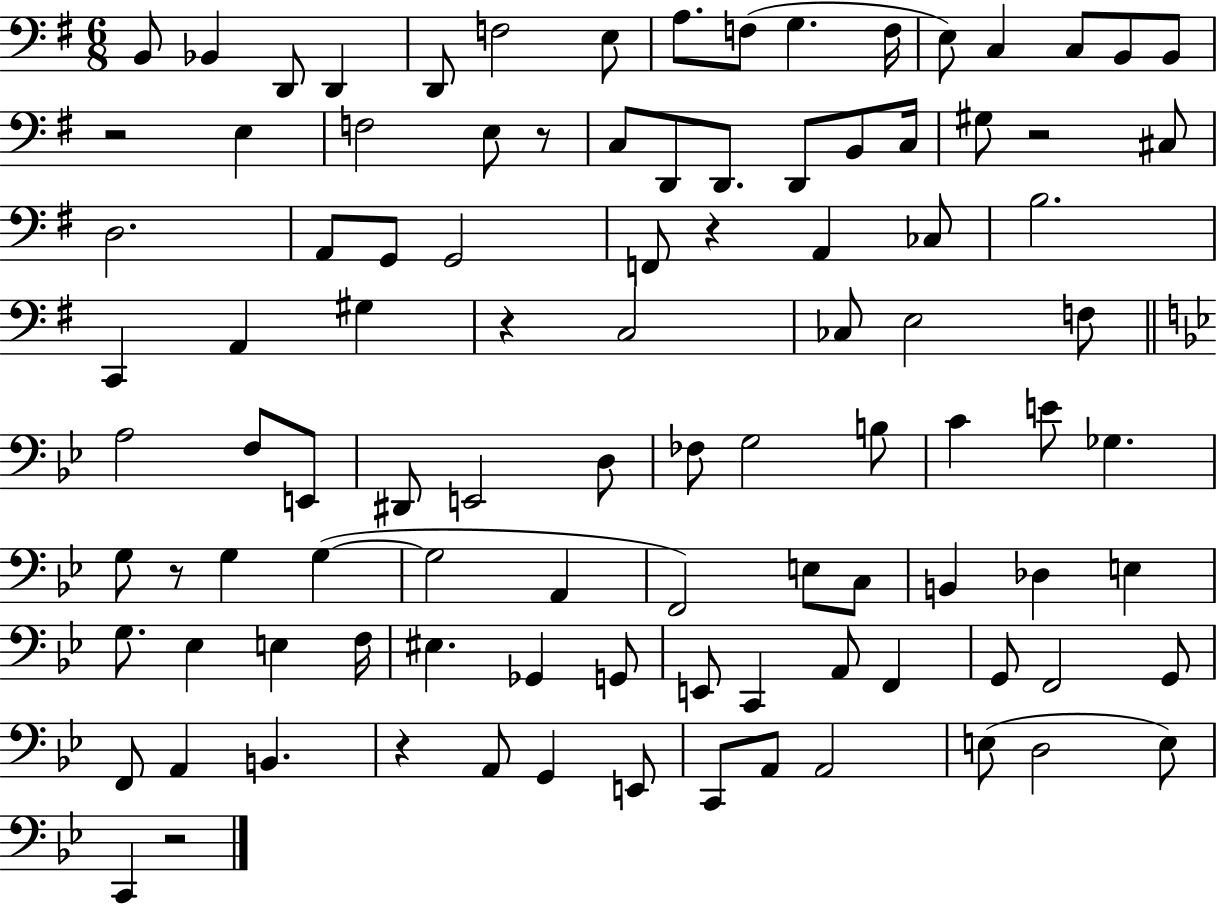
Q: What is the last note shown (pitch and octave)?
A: C2